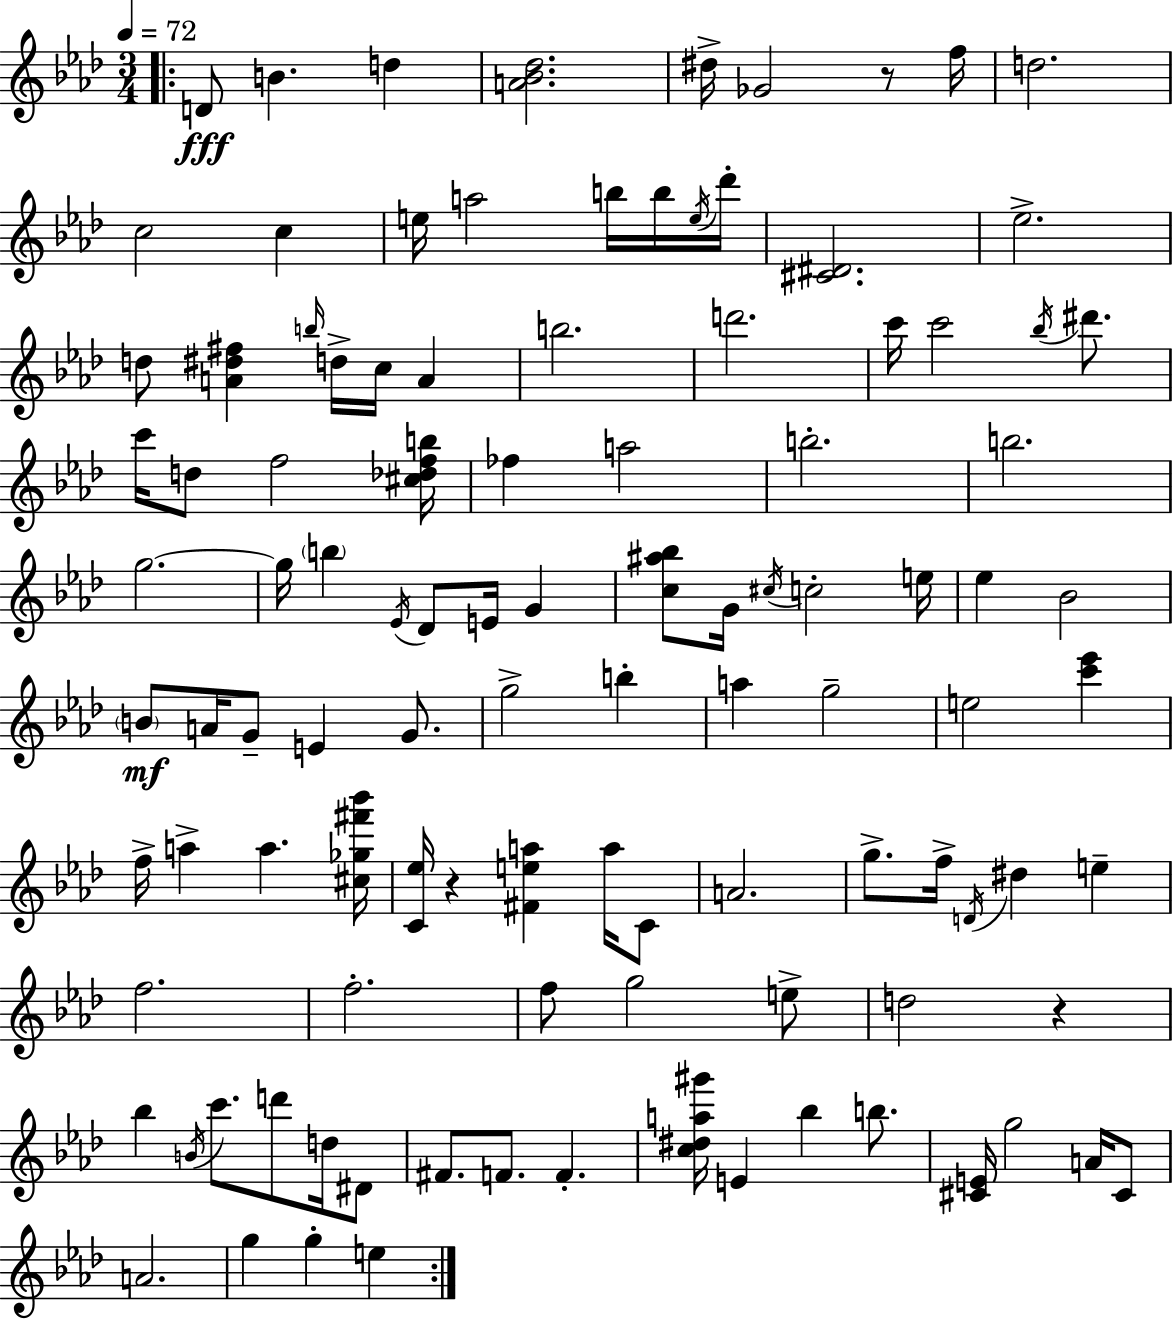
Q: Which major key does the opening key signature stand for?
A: Ab major